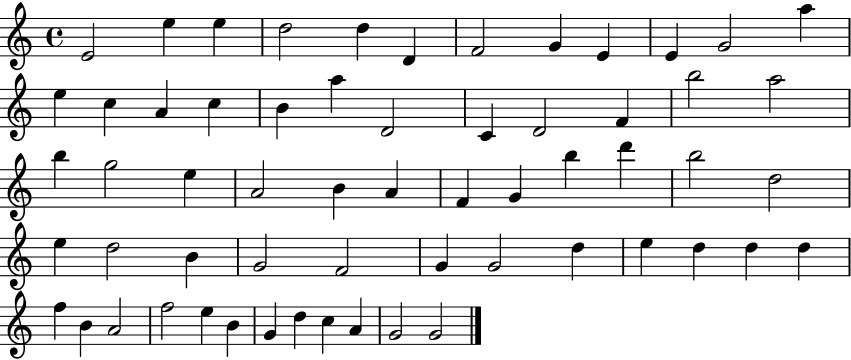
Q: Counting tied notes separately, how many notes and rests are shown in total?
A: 60